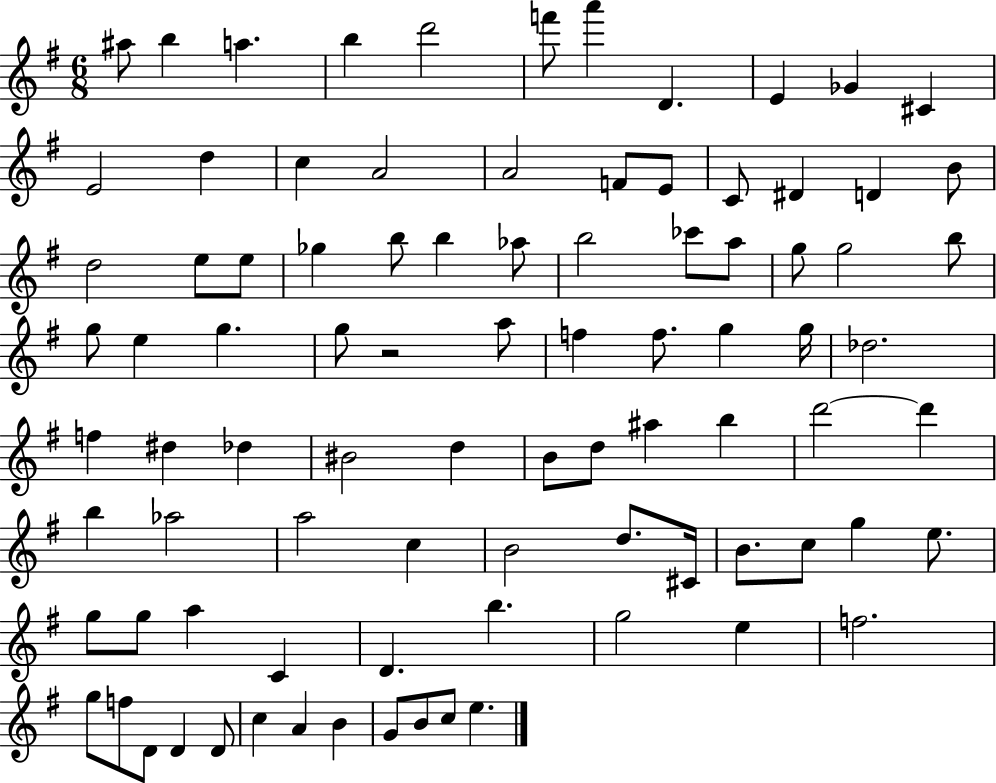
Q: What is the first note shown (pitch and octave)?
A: A#5